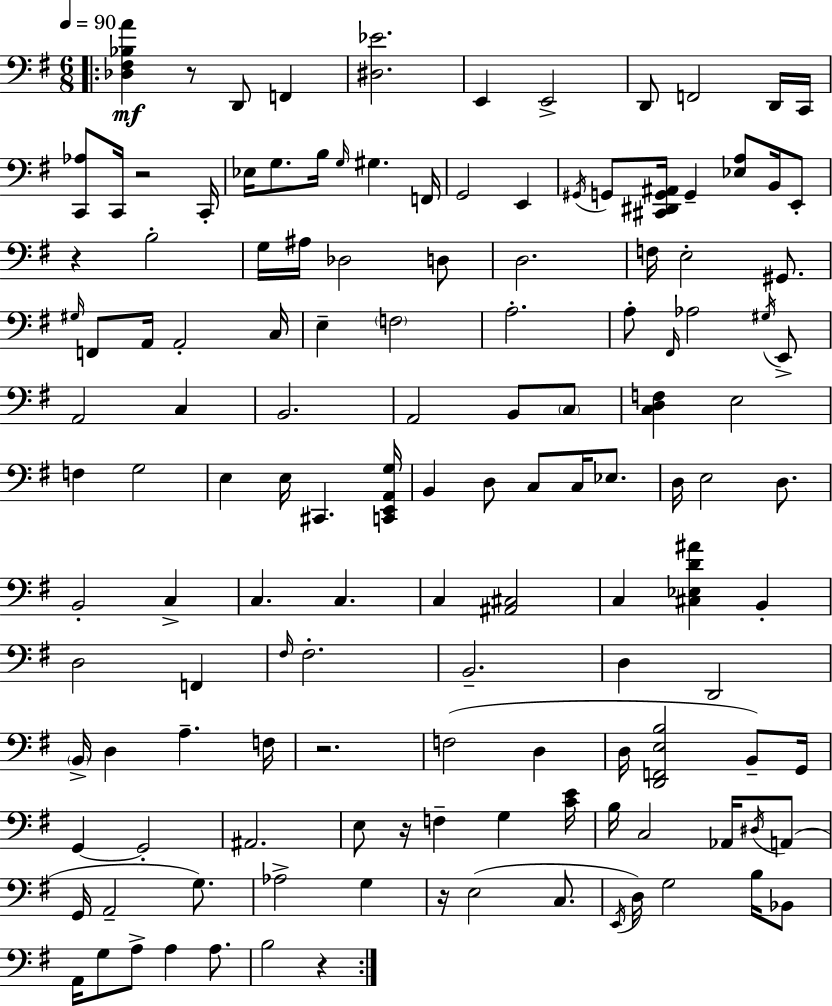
[Db3,F#3,Bb3,A4]/q R/e D2/e F2/q [D#3,Eb4]/h. E2/q E2/h D2/e F2/h D2/s C2/s [C2,Ab3]/e C2/s R/h C2/s Eb3/s G3/e. B3/s {G3/s} G#3/q. F2/s G2/h E2/q {G#2/s} G2/e [C#2,D#2,G2,A#2]/s G2/q [Eb3,A3]/e B2/s E2/e R/q B3/h G3/s A#3/s Db3/h D3/e D3/h. F3/s E3/h G#2/e. {G#3/s} F2/e A2/s A2/h C3/s E3/q F3/h A3/h. A3/e {F#2/s} Ab3/h {G#3/s} E2/e A2/h C3/q B2/h. A2/h B2/e C3/e [C3,D3,F3]/q E3/h F3/q G3/h E3/q E3/s C#2/q. [C2,E2,A2,G3]/s B2/q D3/e C3/e C3/s Eb3/e. D3/s E3/h D3/e. B2/h C3/q C3/q. C3/q. C3/q [A#2,C#3]/h C3/q [C#3,Eb3,D4,A#4]/q B2/q D3/h F2/q {F#3/s} F#3/h. B2/h. D3/q D2/h B2/s D3/q A3/q. F3/s R/h. F3/h D3/q D3/s [D2,F2,E3,B3]/h B2/e G2/s G2/q G2/h A#2/h. E3/e R/s F3/q G3/q [C4,E4]/s B3/s C3/h Ab2/s {D#3/s} A2/e G2/s A2/h G3/e. Ab3/h G3/q R/s E3/h C3/e. {E2/s} D3/s G3/h B3/s Bb2/e A2/s G3/e A3/e A3/q A3/e. B3/h R/q